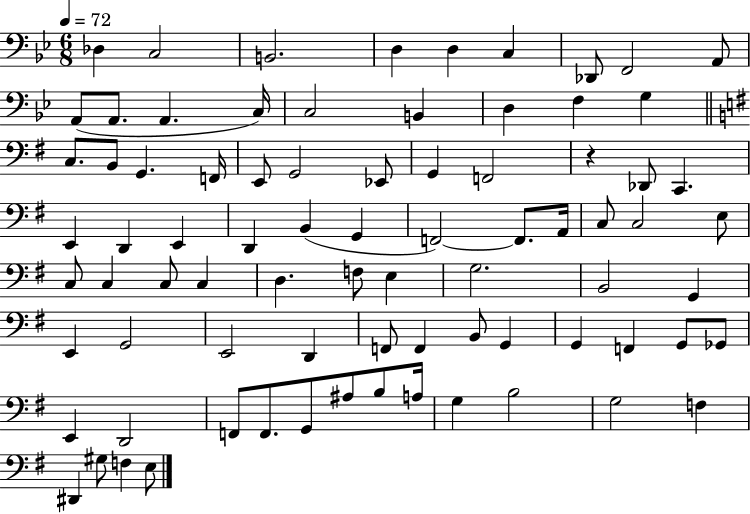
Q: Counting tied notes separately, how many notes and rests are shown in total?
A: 80